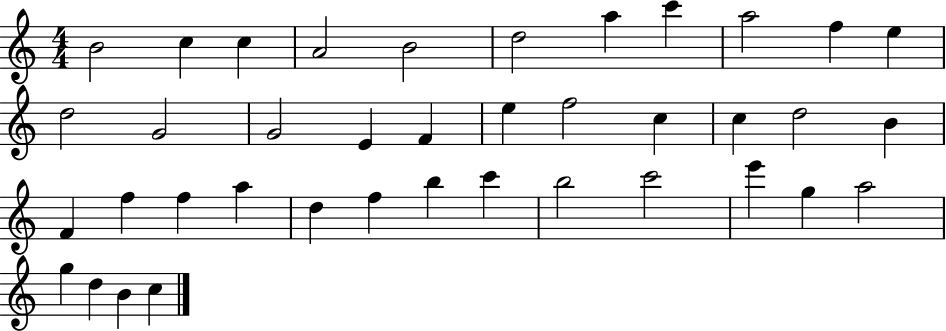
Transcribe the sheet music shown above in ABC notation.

X:1
T:
M:4/4
L:1/8
K:C
B4 c2 c2 | A4 B4 | d4 a2 c'2 | a4 f2 e2 |
d4 G4 | G4 E2 F2 | e2 f4 c2 | c2 d4 B2 |
F2 f2 f2 a2 | d2 f2 b2 c'2 | b4 c'4 | e'2 g2 a4 |
g2 d2 B2 c2 |]